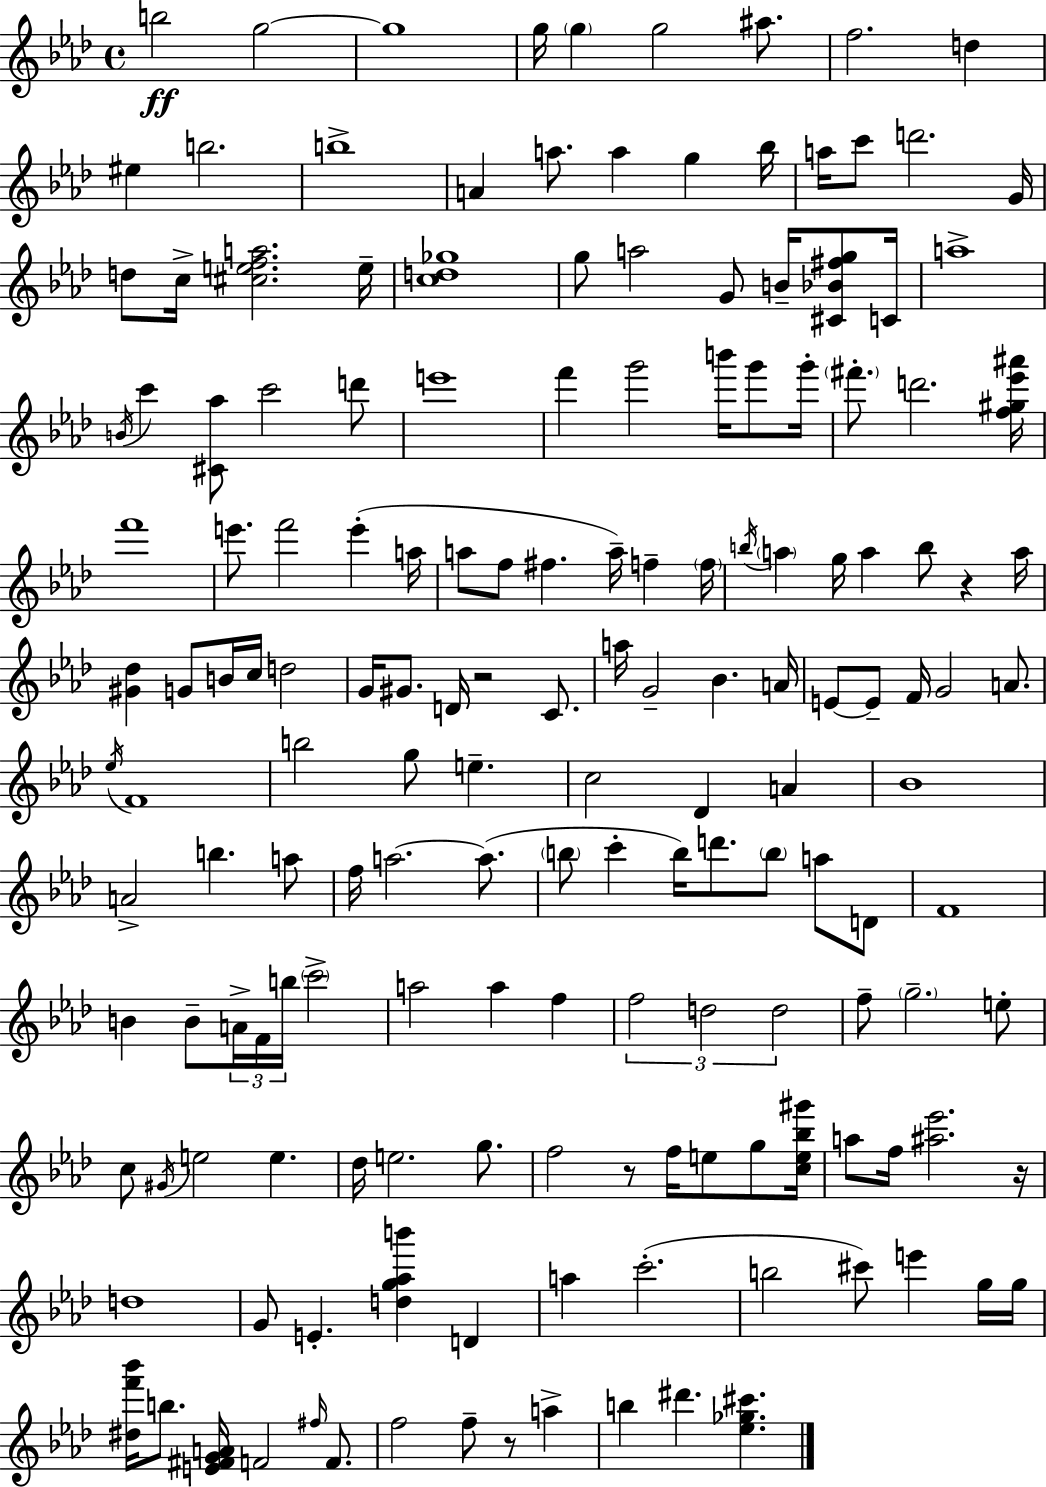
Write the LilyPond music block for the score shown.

{
  \clef treble
  \time 4/4
  \defaultTimeSignature
  \key f \minor
  b''2\ff g''2~ | g''1 | g''16 \parenthesize g''4 g''2 ais''8. | f''2. d''4 | \break eis''4 b''2. | b''1-> | a'4 a''8. a''4 g''4 bes''16 | a''16 c'''8 d'''2. g'16 | \break d''8 c''16-> <cis'' e'' f'' a''>2. e''16-- | <c'' d'' ges''>1 | g''8 a''2 g'8 b'16-- <cis' bes' fis'' g''>8 c'16 | a''1-> | \break \acciaccatura { b'16 } c'''4 <cis' aes''>8 c'''2 d'''8 | e'''1 | f'''4 g'''2 b'''16 g'''8 g'''16-. | \parenthesize fis'''8.-. d'''2. <f'' gis'' ees''' ais'''>16 | \break f'''1 | e'''8. f'''2 e'''4-.( a''16 | a''8 f''8 fis''4. a''16--) f''4-- \parenthesize f''16 | \acciaccatura { b''16 } \parenthesize a''4 g''16 a''4 b''8 r4 a''16 | \break <gis' des''>4 g'8 b'16 c''16 d''2 | g'16 gis'8. d'16 r2 c'8. | a''16 g'2-- bes'4. a'16 | e'8~ e'8-- f'16 g'2 a'8. | \break \acciaccatura { ees''16 } f'1 | b''2 g''8 e''4.-- | c''2 des'4 a'4 | bes'1 | \break a'2-> b''4. a''8 | f''16 a''2.~ a''8.( | \parenthesize b''8 c'''4-. b''16) d'''8. \parenthesize b''8 a''8 d'8 | f'1 | \break b'4 b'8-- \tuplet 3/2 { a'16-> f'16 b''16 } \parenthesize c'''2-> | a''2 a''4 f''4 | \tuplet 3/2 { f''2 d''2 d''2 } | f''8-- \parenthesize g''2.-- e''8-. | \break c''8 \acciaccatura { gis'16 } e''2 e''4. | des''16 e''2. g''8. | f''2 r8 f''16 e''8 g''8 <c'' e'' bes'' gis'''>16 | a''8 f''16 <ais'' ees'''>2. r16 | \break d''1 | g'8 e'4.-. <d'' g'' aes'' b'''>4 d'4 | a''4 c'''2.-.( | b''2 cis'''8) e'''4 g''16 g''16 | \break <dis'' f''' bes'''>16 b''8. <e' fis' g' a'>16 f'2 \grace { fis''16 } f'8. | f''2 f''8-- r8 a''4-> | b''4 dis'''4. <ees'' ges'' cis'''>4. | \bar "|."
}